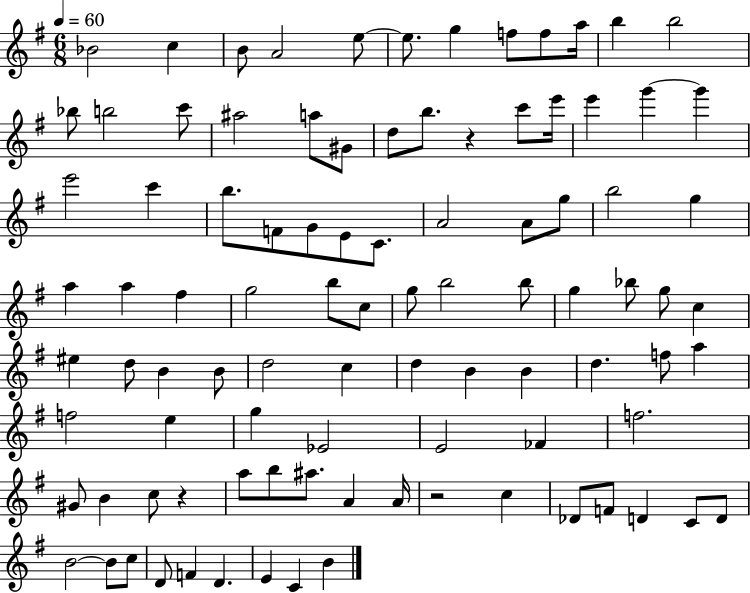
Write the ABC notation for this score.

X:1
T:
M:6/8
L:1/8
Q:1/4=60
K:G
_B4 c2 | B A4 e- | e3/2 g2 =f =f a/2 | b2 b4 |
_b =b4 c' | ^a4 =a ^G | d b3/2 z2 c' e'/2 | e'2 g'2- g'2 |
e'4 c'2 | b3/2 =F G E C3/2 | A4 A g | b4 g2 |
a2 a2 f2 | g4 b c | g b4 b | g2 _b g c2 |
^e2 d B2 B | d4 c2 | d2 B2 B2 | d3 =f a2 |
=f4 e2 | g2 _E4 | E4 _F2 | =f6 |
^G B2 c z2 | a b ^a3/2 =A2 =A/2 | z4 c2 | _D =F =D2 C =D |
B4- B c | D =F2 D3 | E2 C2 B2 |]